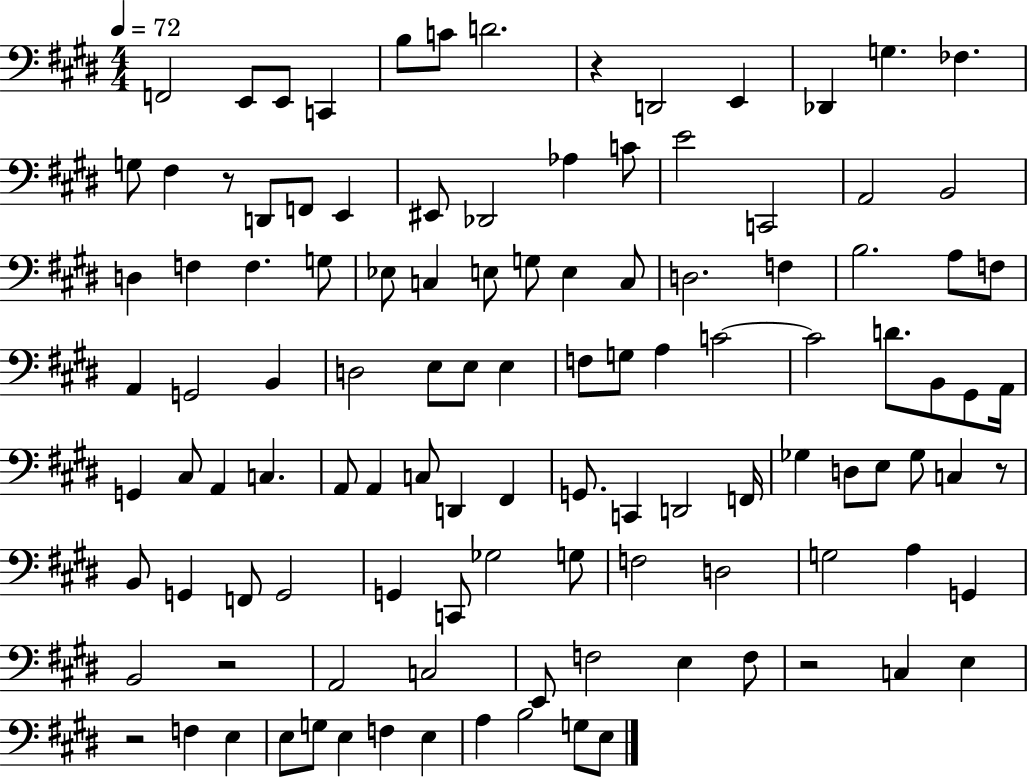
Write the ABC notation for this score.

X:1
T:
M:4/4
L:1/8
Q:1/4=72
K:E clef=bass
=F,,4 E,, E,, =C,,2 | B, =C =D6 | z2 =D,,4 E,,2 | _D,,2 =G,3 _F,3 |
=G, F,2 z =D,, =F,, E,,2 | ^E,, _D,,4 _A,2 =C | E4 =C,,4 | A,,4 B,,4 |
=D,2 =F,2 =F,3 =G, | _E, =C,2 =E, =G, =E,2 =C, | =D,6 =F,2 | B,6 A, =F, |
A,,2 =G,,4 B,,2 | =D,4 E, E, E,2 | =F, =G, A,2 =C4- | =C4 =D3/2 B,, G,, A,,/2 |
=G,,2 C, A,,2 =C,3 | A,, A,,2 =C, =D,,2 F,,2 | =G,,3/2 =C,,2 =D,,4 =F,,/2 | _G,2 =D, E, _G, =C,2 z |
B,, =G,,2 =F,, =G,,4 | =G,,2 =C,, _G,4 =G, | =F,4 =D,4 | =G,4 A,2 =G,,2 |
B,,4 z4 | A,,4 =C,4 | E,, =F,4 E,2 =F, | z4 =C,2 E,2 |
z4 =F,2 E,2 | E, =G, E,2 =F,2 E,2 | A,2 B,4 =G, E, |]